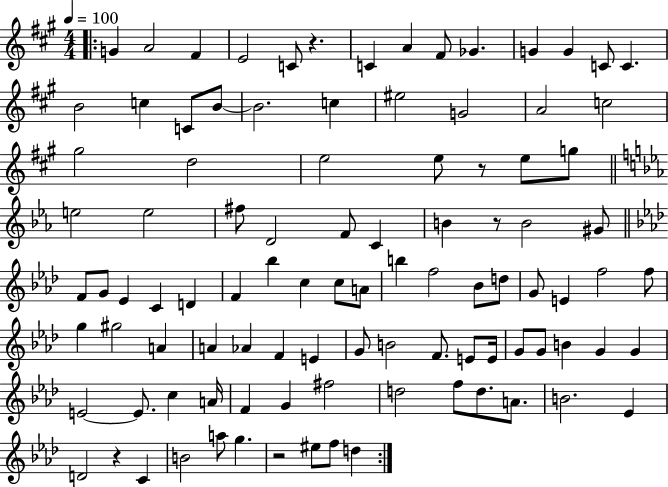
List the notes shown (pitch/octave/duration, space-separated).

G4/q A4/h F#4/q E4/h C4/e R/q. C4/q A4/q F#4/e Gb4/q. G4/q G4/q C4/e C4/q. B4/h C5/q C4/e B4/e B4/h. C5/q E#5/h G4/h A4/h C5/h G#5/h D5/h E5/h E5/e R/e E5/e G5/e E5/h E5/h F#5/e D4/h F4/e C4/q B4/q R/e B4/h G#4/e F4/e G4/e Eb4/q C4/q D4/q F4/q Bb5/q C5/q C5/e A4/e B5/q F5/h Bb4/e D5/e G4/e E4/q F5/h F5/e G5/q G#5/h A4/q A4/q Ab4/q F4/q E4/q G4/e B4/h F4/e. E4/e E4/s G4/e G4/e B4/q G4/q G4/q E4/h E4/e. C5/q A4/s F4/q G4/q F#5/h D5/h F5/e D5/e. A4/e. B4/h. Eb4/q D4/h R/q C4/q B4/h A5/e G5/q. R/h E#5/e F5/e D5/q